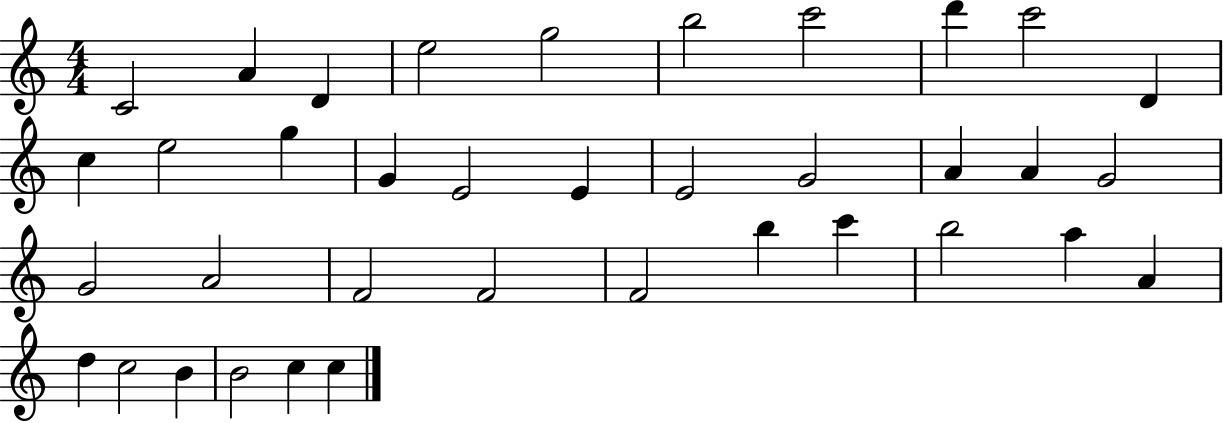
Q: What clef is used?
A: treble